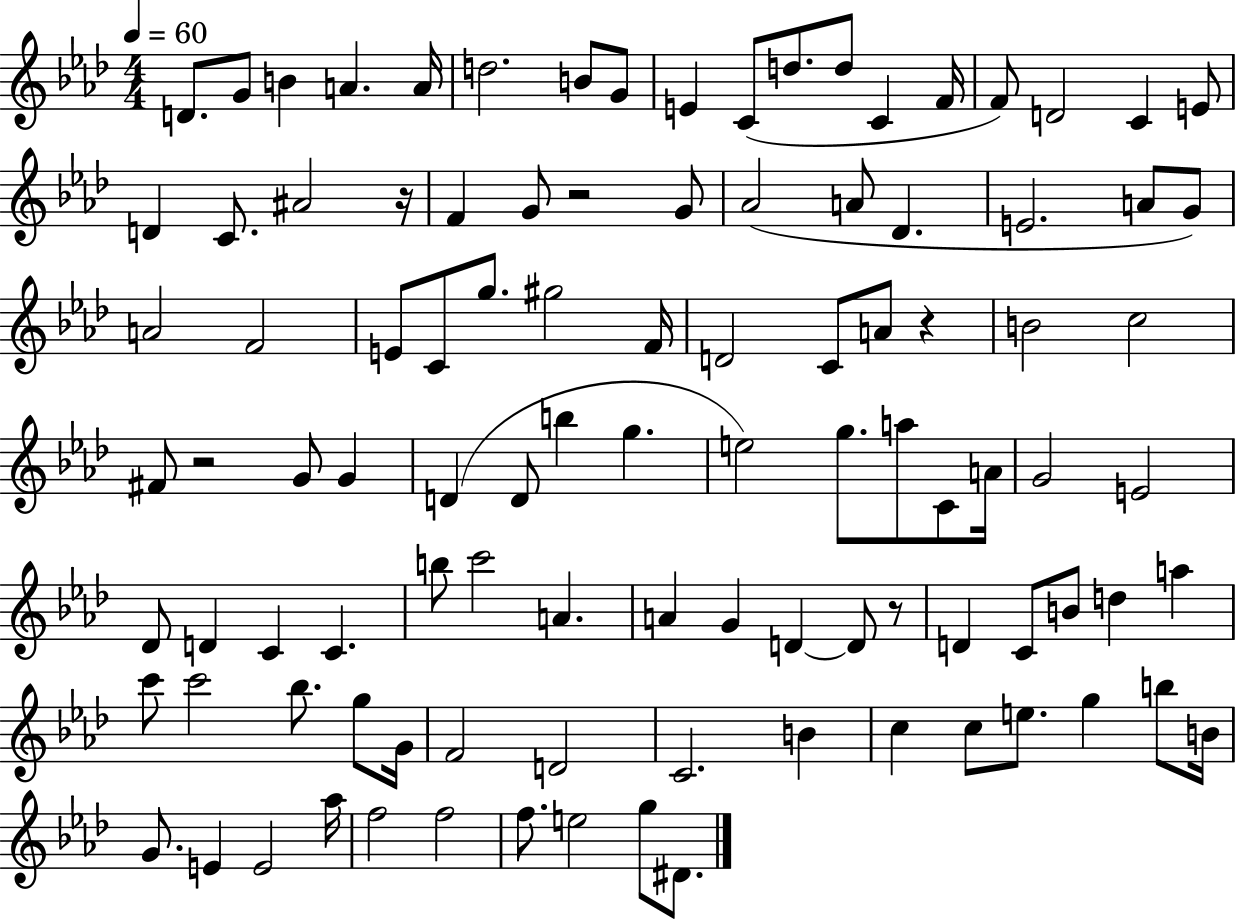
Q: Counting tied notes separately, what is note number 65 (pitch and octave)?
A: G4